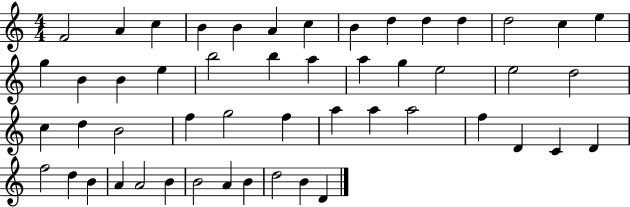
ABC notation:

X:1
T:
M:4/4
L:1/8
K:C
F4 A2 c2 | B2 B2 A2 c2 | B2 d2 d2 d2 | d4 c2 e2 |
g2 B2 B2 e2 | b4 b2 a2 | a2 g2 e4 | e4 d4 |
c2 d2 B4 | f2 g4 f2 | a2 a2 a4 | f2 D2 C2 D2 |
f4 d2 B2 | A2 A4 B2 | B4 A2 B2 | d4 B2 D2 |]